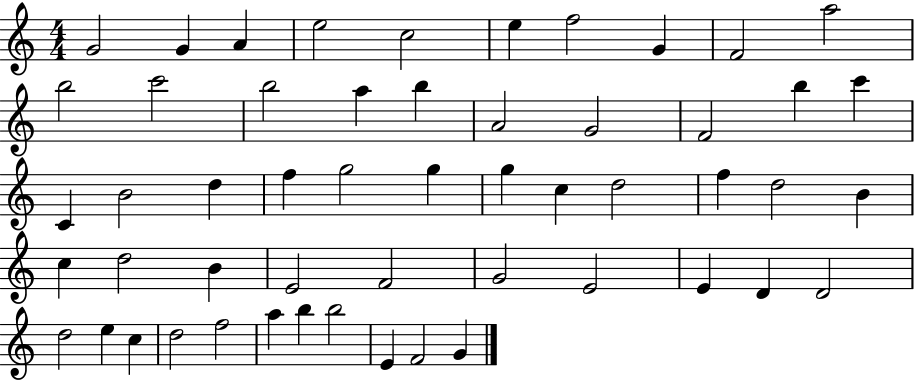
X:1
T:
M:4/4
L:1/8
K:C
G4 G2 A2 | e4 c4 | e2 f4 G2 | F4 a4 |
b4 c'4 | b4 a2 b2 | A4 G4 | F4 b2 c'2 |
C2 B4 d2 | f2 g4 g2 | g2 c2 d4 | f2 d4 B2 |
c2 d4 B2 | E4 F4 | G4 E4 | E2 D2 D4 |
d4 e2 c2 | d4 f4 | a2 b2 b4 | E2 F4 G2 |]